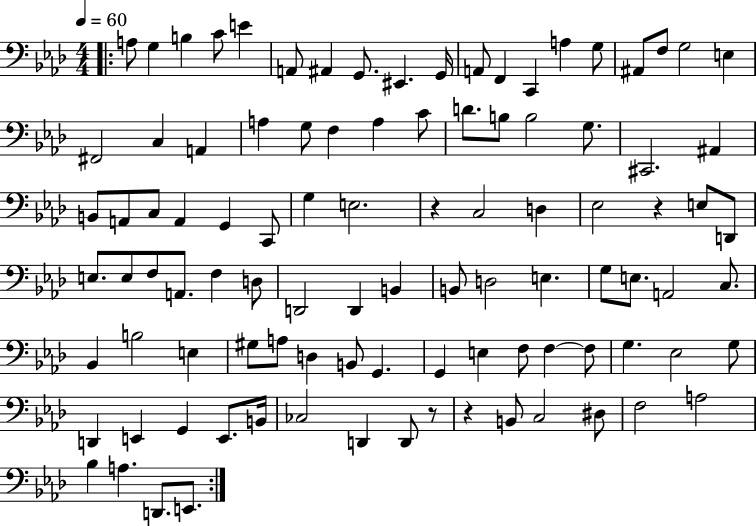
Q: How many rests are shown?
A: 4